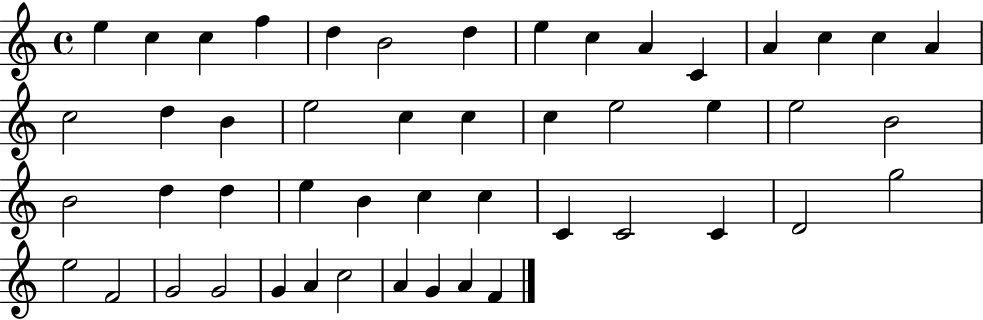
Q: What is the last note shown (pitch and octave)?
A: F4